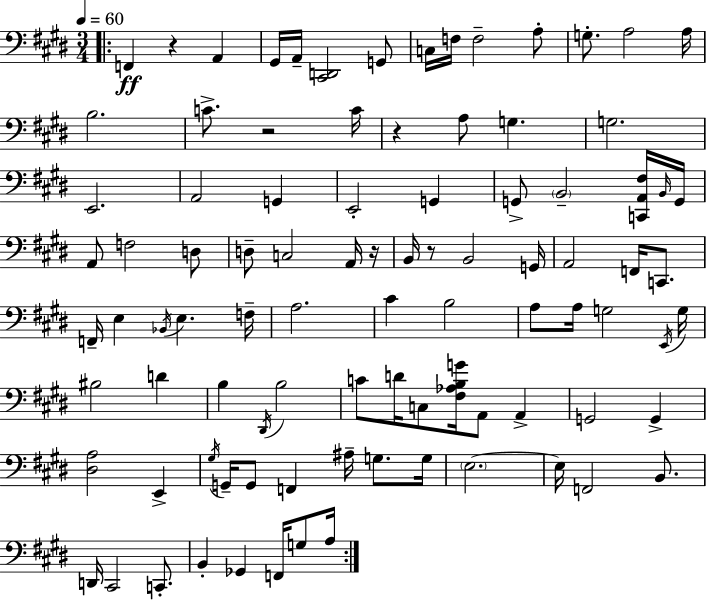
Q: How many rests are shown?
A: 5